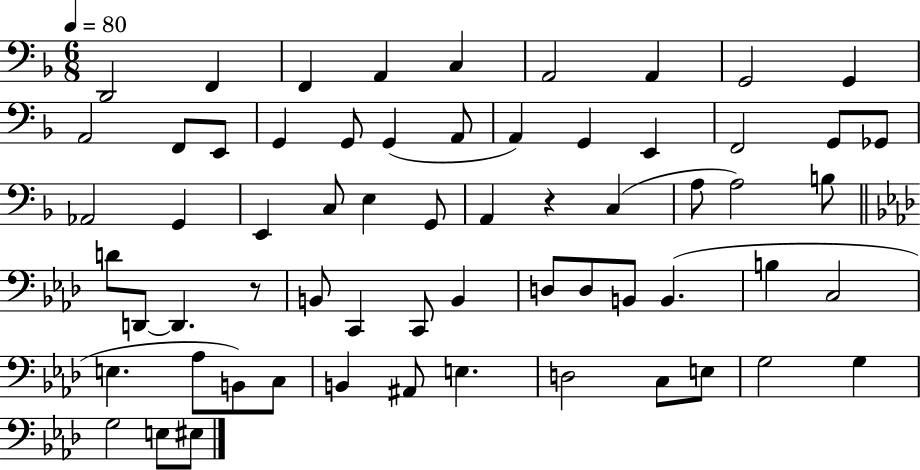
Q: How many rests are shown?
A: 2